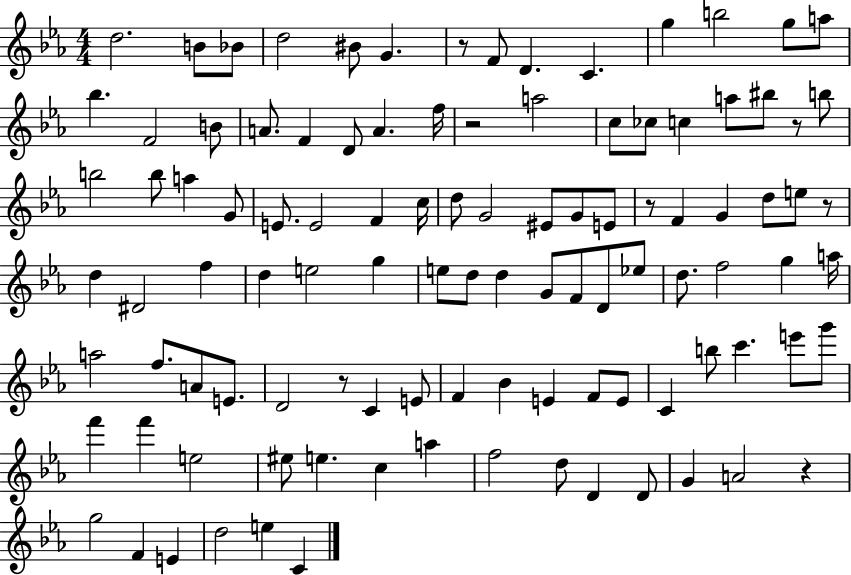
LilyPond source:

{
  \clef treble
  \numericTimeSignature
  \time 4/4
  \key ees \major
  d''2. b'8 bes'8 | d''2 bis'8 g'4. | r8 f'8 d'4. c'4. | g''4 b''2 g''8 a''8 | \break bes''4. f'2 b'8 | a'8. f'4 d'8 a'4. f''16 | r2 a''2 | c''8 ces''8 c''4 a''8 bis''8 r8 b''8 | \break b''2 b''8 a''4 g'8 | e'8. e'2 f'4 c''16 | d''8 g'2 eis'8 g'8 e'8 | r8 f'4 g'4 d''8 e''8 r8 | \break d''4 dis'2 f''4 | d''4 e''2 g''4 | e''8 d''8 d''4 g'8 f'8 d'8 ees''8 | d''8. f''2 g''4 a''16 | \break a''2 f''8. a'8 e'8. | d'2 r8 c'4 e'8 | f'4 bes'4 e'4 f'8 e'8 | c'4 b''8 c'''4. e'''8 g'''8 | \break f'''4 f'''4 e''2 | eis''8 e''4. c''4 a''4 | f''2 d''8 d'4 d'8 | g'4 a'2 r4 | \break g''2 f'4 e'4 | d''2 e''4 c'4 | \bar "|."
}